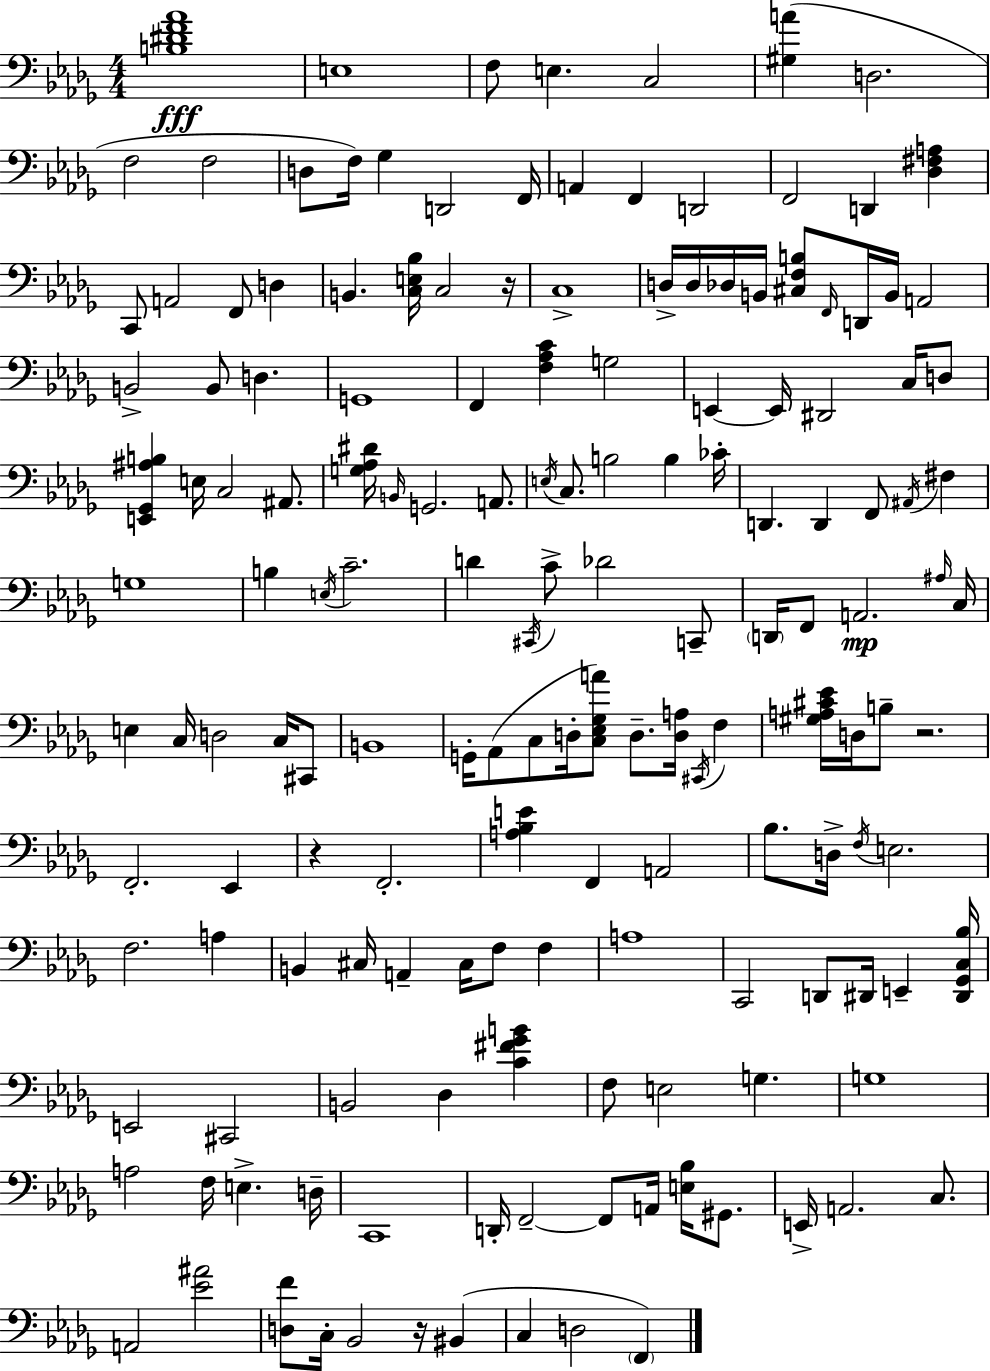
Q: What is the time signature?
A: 4/4